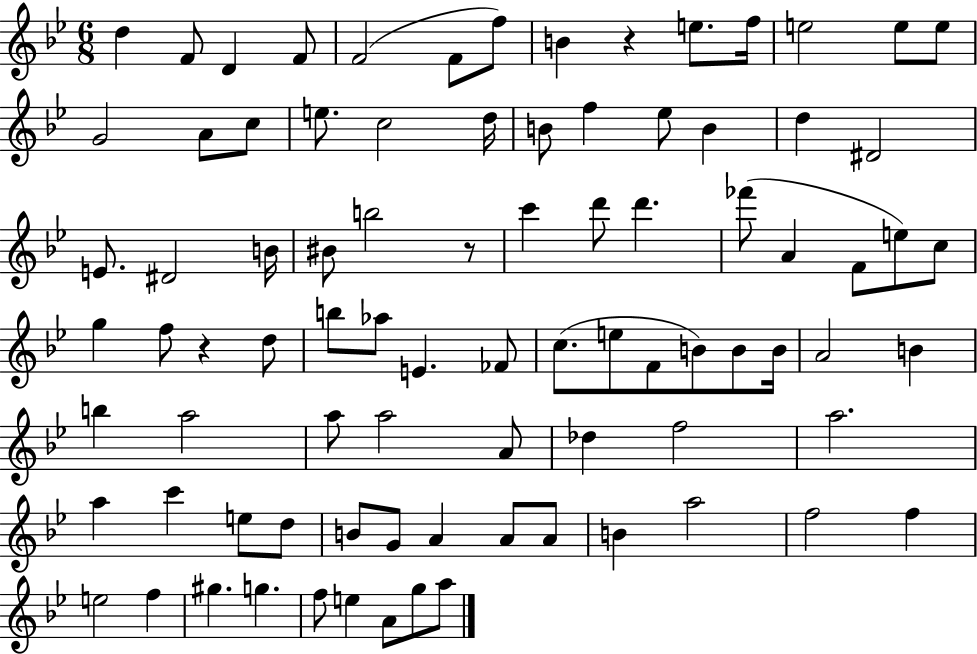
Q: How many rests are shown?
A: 3